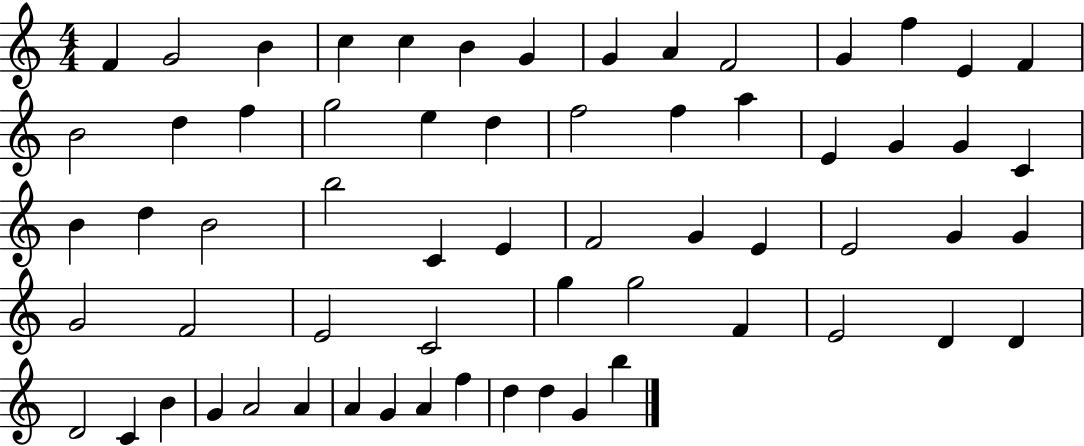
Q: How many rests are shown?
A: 0